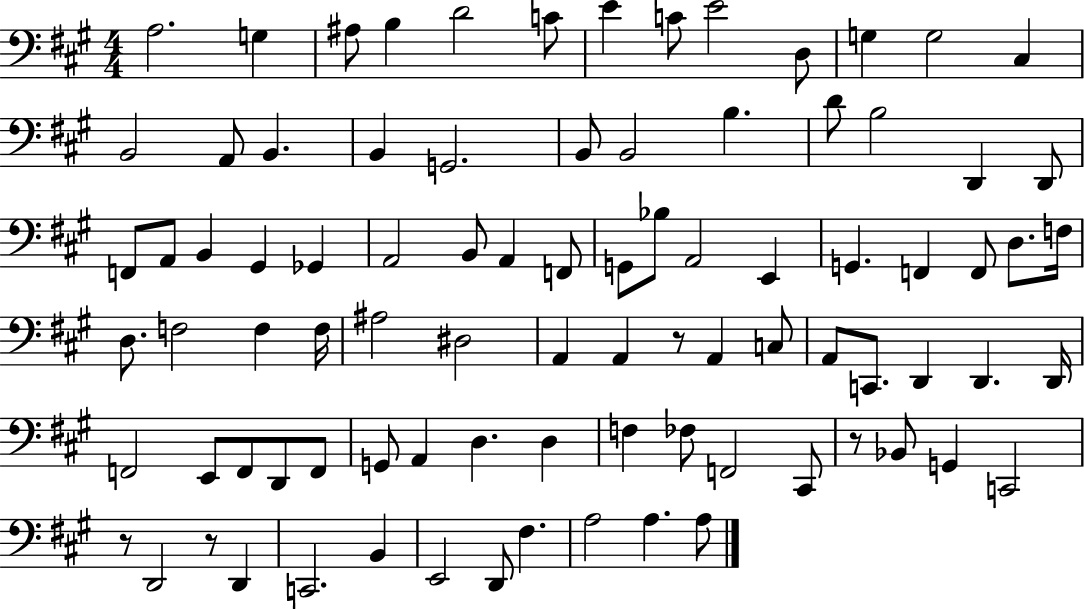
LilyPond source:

{
  \clef bass
  \numericTimeSignature
  \time 4/4
  \key a \major
  a2. g4 | ais8 b4 d'2 c'8 | e'4 c'8 e'2 d8 | g4 g2 cis4 | \break b,2 a,8 b,4. | b,4 g,2. | b,8 b,2 b4. | d'8 b2 d,4 d,8 | \break f,8 a,8 b,4 gis,4 ges,4 | a,2 b,8 a,4 f,8 | g,8 bes8 a,2 e,4 | g,4. f,4 f,8 d8. f16 | \break d8. f2 f4 f16 | ais2 dis2 | a,4 a,4 r8 a,4 c8 | a,8 c,8. d,4 d,4. d,16 | \break f,2 e,8 f,8 d,8 f,8 | g,8 a,4 d4. d4 | f4 fes8 f,2 cis,8 | r8 bes,8 g,4 c,2 | \break r8 d,2 r8 d,4 | c,2. b,4 | e,2 d,8 fis4. | a2 a4. a8 | \break \bar "|."
}